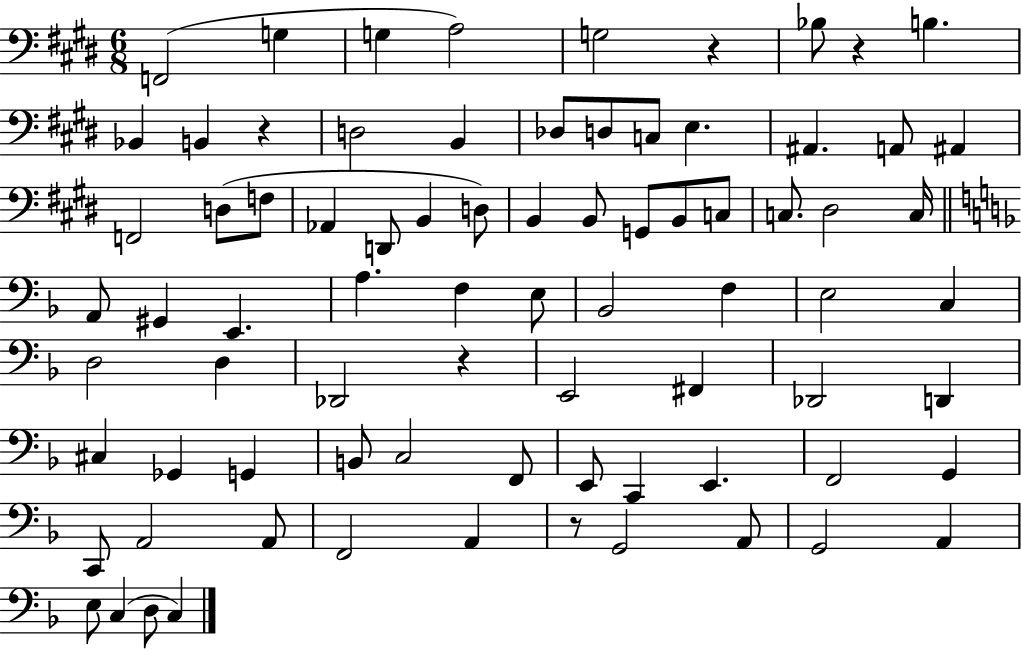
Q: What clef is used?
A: bass